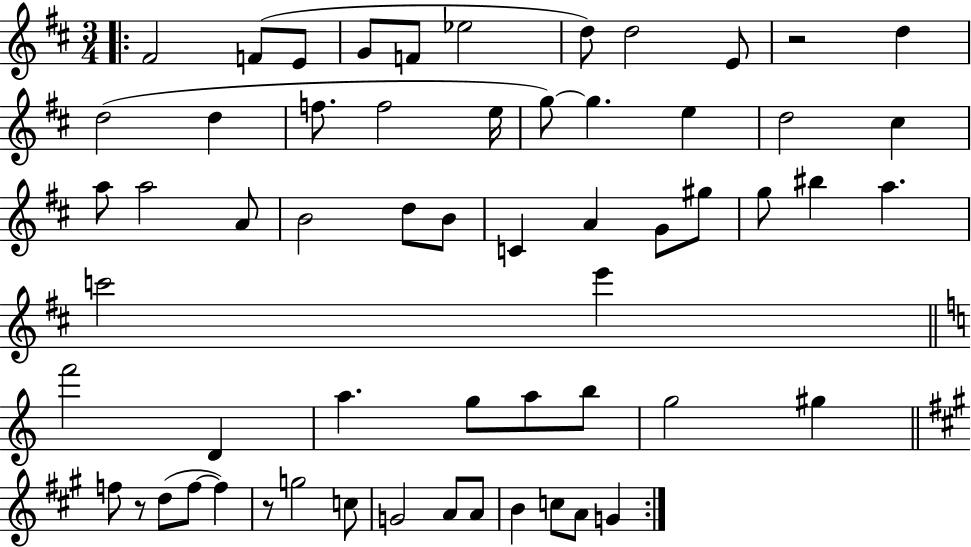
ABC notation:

X:1
T:
M:3/4
L:1/8
K:D
|: F4 (=F E | G =F _e4 | d) d4 E | z4 d2 |
(d4 d2 | =f3/2 =f4 e/2 | g-) g3 e2 | d4 c2 |
a a4 A | B4 d B | =C2 A2 G ^g | g ^b2 a3 |
=c'4 e'2 ||
K:Am
f'4 D2 | a3 g a b | g4 ^g2 ||
K:A
=f z (d =f- =f2) | z =g4 =c | =G4 A A | B2 =c A =G2 :|